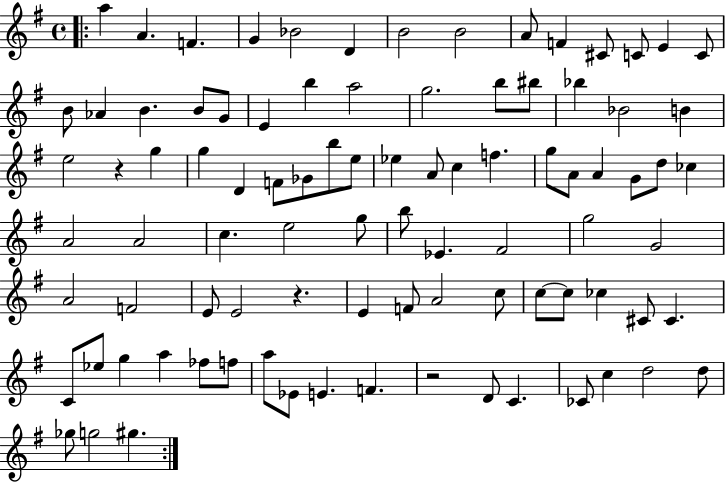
{
  \clef treble
  \time 4/4
  \defaultTimeSignature
  \key g \major
  \repeat volta 2 { \bar ".|:" a''4 a'4. f'4. | g'4 bes'2 d'4 | b'2 b'2 | a'8 f'4 cis'8 c'8 e'4 c'8 | \break b'8 aes'4 b'4. b'8 g'8 | e'4 b''4 a''2 | g''2. b''8 bis''8 | bes''4 bes'2 b'4 | \break e''2 r4 g''4 | g''4 d'4 f'8 ges'8 b''8 e''8 | ees''4 a'8 c''4 f''4. | g''8 a'8 a'4 g'8 d''8 ces''4 | \break a'2 a'2 | c''4. e''2 g''8 | b''8 ees'4. fis'2 | g''2 g'2 | \break a'2 f'2 | e'8 e'2 r4. | e'4 f'8 a'2 c''8 | c''8~ c''8 ces''4 cis'8 cis'4. | \break c'8 ees''8 g''4 a''4 fes''8 f''8 | a''8 ees'8 e'4. f'4. | r2 d'8 c'4. | ces'8 c''4 d''2 d''8 | \break ges''8 g''2 gis''4. | }
}